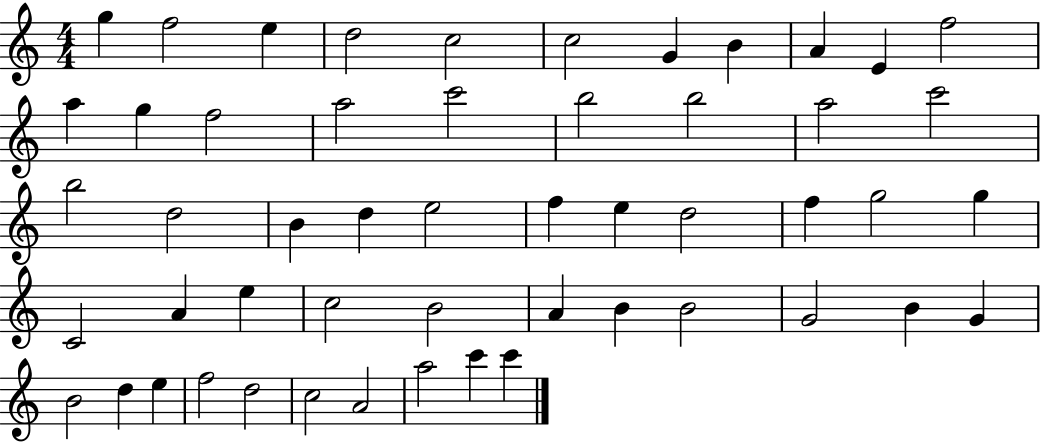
{
  \clef treble
  \numericTimeSignature
  \time 4/4
  \key c \major
  g''4 f''2 e''4 | d''2 c''2 | c''2 g'4 b'4 | a'4 e'4 f''2 | \break a''4 g''4 f''2 | a''2 c'''2 | b''2 b''2 | a''2 c'''2 | \break b''2 d''2 | b'4 d''4 e''2 | f''4 e''4 d''2 | f''4 g''2 g''4 | \break c'2 a'4 e''4 | c''2 b'2 | a'4 b'4 b'2 | g'2 b'4 g'4 | \break b'2 d''4 e''4 | f''2 d''2 | c''2 a'2 | a''2 c'''4 c'''4 | \break \bar "|."
}